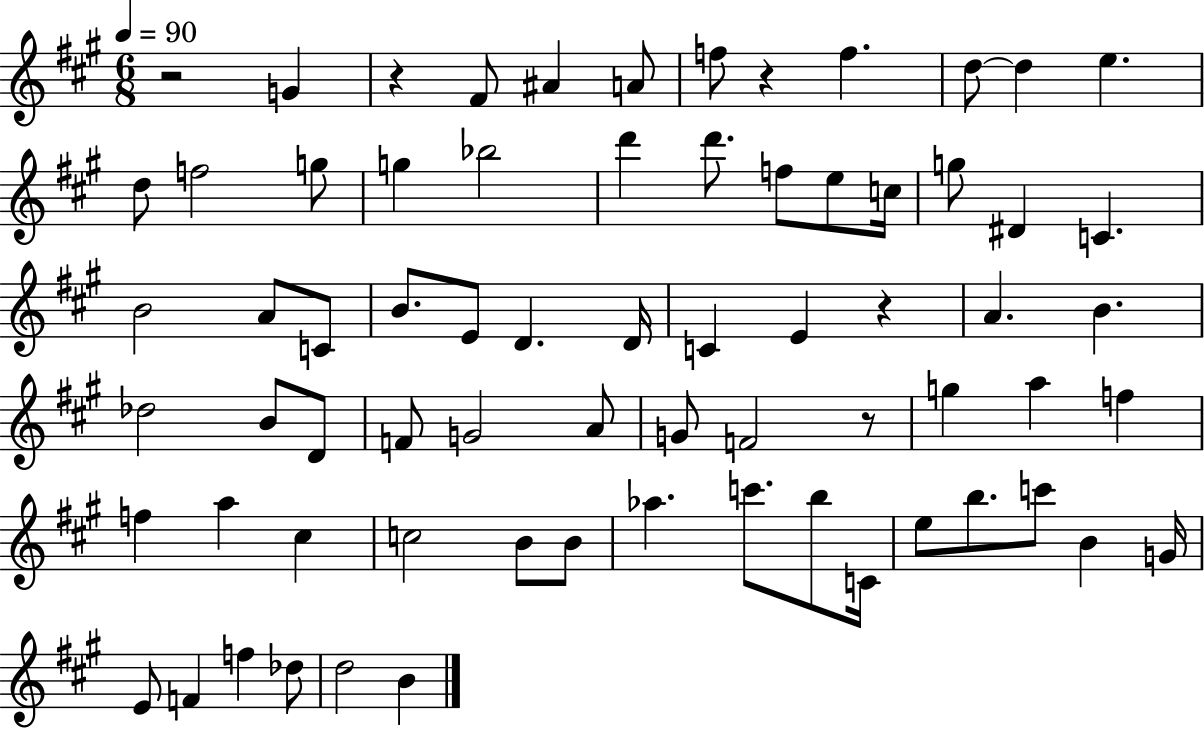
{
  \clef treble
  \numericTimeSignature
  \time 6/8
  \key a \major
  \tempo 4 = 90
  r2 g'4 | r4 fis'8 ais'4 a'8 | f''8 r4 f''4. | d''8~ d''4 e''4. | \break d''8 f''2 g''8 | g''4 bes''2 | d'''4 d'''8. f''8 e''8 c''16 | g''8 dis'4 c'4. | \break b'2 a'8 c'8 | b'8. e'8 d'4. d'16 | c'4 e'4 r4 | a'4. b'4. | \break des''2 b'8 d'8 | f'8 g'2 a'8 | g'8 f'2 r8 | g''4 a''4 f''4 | \break f''4 a''4 cis''4 | c''2 b'8 b'8 | aes''4. c'''8. b''8 c'16 | e''8 b''8. c'''8 b'4 g'16 | \break e'8 f'4 f''4 des''8 | d''2 b'4 | \bar "|."
}